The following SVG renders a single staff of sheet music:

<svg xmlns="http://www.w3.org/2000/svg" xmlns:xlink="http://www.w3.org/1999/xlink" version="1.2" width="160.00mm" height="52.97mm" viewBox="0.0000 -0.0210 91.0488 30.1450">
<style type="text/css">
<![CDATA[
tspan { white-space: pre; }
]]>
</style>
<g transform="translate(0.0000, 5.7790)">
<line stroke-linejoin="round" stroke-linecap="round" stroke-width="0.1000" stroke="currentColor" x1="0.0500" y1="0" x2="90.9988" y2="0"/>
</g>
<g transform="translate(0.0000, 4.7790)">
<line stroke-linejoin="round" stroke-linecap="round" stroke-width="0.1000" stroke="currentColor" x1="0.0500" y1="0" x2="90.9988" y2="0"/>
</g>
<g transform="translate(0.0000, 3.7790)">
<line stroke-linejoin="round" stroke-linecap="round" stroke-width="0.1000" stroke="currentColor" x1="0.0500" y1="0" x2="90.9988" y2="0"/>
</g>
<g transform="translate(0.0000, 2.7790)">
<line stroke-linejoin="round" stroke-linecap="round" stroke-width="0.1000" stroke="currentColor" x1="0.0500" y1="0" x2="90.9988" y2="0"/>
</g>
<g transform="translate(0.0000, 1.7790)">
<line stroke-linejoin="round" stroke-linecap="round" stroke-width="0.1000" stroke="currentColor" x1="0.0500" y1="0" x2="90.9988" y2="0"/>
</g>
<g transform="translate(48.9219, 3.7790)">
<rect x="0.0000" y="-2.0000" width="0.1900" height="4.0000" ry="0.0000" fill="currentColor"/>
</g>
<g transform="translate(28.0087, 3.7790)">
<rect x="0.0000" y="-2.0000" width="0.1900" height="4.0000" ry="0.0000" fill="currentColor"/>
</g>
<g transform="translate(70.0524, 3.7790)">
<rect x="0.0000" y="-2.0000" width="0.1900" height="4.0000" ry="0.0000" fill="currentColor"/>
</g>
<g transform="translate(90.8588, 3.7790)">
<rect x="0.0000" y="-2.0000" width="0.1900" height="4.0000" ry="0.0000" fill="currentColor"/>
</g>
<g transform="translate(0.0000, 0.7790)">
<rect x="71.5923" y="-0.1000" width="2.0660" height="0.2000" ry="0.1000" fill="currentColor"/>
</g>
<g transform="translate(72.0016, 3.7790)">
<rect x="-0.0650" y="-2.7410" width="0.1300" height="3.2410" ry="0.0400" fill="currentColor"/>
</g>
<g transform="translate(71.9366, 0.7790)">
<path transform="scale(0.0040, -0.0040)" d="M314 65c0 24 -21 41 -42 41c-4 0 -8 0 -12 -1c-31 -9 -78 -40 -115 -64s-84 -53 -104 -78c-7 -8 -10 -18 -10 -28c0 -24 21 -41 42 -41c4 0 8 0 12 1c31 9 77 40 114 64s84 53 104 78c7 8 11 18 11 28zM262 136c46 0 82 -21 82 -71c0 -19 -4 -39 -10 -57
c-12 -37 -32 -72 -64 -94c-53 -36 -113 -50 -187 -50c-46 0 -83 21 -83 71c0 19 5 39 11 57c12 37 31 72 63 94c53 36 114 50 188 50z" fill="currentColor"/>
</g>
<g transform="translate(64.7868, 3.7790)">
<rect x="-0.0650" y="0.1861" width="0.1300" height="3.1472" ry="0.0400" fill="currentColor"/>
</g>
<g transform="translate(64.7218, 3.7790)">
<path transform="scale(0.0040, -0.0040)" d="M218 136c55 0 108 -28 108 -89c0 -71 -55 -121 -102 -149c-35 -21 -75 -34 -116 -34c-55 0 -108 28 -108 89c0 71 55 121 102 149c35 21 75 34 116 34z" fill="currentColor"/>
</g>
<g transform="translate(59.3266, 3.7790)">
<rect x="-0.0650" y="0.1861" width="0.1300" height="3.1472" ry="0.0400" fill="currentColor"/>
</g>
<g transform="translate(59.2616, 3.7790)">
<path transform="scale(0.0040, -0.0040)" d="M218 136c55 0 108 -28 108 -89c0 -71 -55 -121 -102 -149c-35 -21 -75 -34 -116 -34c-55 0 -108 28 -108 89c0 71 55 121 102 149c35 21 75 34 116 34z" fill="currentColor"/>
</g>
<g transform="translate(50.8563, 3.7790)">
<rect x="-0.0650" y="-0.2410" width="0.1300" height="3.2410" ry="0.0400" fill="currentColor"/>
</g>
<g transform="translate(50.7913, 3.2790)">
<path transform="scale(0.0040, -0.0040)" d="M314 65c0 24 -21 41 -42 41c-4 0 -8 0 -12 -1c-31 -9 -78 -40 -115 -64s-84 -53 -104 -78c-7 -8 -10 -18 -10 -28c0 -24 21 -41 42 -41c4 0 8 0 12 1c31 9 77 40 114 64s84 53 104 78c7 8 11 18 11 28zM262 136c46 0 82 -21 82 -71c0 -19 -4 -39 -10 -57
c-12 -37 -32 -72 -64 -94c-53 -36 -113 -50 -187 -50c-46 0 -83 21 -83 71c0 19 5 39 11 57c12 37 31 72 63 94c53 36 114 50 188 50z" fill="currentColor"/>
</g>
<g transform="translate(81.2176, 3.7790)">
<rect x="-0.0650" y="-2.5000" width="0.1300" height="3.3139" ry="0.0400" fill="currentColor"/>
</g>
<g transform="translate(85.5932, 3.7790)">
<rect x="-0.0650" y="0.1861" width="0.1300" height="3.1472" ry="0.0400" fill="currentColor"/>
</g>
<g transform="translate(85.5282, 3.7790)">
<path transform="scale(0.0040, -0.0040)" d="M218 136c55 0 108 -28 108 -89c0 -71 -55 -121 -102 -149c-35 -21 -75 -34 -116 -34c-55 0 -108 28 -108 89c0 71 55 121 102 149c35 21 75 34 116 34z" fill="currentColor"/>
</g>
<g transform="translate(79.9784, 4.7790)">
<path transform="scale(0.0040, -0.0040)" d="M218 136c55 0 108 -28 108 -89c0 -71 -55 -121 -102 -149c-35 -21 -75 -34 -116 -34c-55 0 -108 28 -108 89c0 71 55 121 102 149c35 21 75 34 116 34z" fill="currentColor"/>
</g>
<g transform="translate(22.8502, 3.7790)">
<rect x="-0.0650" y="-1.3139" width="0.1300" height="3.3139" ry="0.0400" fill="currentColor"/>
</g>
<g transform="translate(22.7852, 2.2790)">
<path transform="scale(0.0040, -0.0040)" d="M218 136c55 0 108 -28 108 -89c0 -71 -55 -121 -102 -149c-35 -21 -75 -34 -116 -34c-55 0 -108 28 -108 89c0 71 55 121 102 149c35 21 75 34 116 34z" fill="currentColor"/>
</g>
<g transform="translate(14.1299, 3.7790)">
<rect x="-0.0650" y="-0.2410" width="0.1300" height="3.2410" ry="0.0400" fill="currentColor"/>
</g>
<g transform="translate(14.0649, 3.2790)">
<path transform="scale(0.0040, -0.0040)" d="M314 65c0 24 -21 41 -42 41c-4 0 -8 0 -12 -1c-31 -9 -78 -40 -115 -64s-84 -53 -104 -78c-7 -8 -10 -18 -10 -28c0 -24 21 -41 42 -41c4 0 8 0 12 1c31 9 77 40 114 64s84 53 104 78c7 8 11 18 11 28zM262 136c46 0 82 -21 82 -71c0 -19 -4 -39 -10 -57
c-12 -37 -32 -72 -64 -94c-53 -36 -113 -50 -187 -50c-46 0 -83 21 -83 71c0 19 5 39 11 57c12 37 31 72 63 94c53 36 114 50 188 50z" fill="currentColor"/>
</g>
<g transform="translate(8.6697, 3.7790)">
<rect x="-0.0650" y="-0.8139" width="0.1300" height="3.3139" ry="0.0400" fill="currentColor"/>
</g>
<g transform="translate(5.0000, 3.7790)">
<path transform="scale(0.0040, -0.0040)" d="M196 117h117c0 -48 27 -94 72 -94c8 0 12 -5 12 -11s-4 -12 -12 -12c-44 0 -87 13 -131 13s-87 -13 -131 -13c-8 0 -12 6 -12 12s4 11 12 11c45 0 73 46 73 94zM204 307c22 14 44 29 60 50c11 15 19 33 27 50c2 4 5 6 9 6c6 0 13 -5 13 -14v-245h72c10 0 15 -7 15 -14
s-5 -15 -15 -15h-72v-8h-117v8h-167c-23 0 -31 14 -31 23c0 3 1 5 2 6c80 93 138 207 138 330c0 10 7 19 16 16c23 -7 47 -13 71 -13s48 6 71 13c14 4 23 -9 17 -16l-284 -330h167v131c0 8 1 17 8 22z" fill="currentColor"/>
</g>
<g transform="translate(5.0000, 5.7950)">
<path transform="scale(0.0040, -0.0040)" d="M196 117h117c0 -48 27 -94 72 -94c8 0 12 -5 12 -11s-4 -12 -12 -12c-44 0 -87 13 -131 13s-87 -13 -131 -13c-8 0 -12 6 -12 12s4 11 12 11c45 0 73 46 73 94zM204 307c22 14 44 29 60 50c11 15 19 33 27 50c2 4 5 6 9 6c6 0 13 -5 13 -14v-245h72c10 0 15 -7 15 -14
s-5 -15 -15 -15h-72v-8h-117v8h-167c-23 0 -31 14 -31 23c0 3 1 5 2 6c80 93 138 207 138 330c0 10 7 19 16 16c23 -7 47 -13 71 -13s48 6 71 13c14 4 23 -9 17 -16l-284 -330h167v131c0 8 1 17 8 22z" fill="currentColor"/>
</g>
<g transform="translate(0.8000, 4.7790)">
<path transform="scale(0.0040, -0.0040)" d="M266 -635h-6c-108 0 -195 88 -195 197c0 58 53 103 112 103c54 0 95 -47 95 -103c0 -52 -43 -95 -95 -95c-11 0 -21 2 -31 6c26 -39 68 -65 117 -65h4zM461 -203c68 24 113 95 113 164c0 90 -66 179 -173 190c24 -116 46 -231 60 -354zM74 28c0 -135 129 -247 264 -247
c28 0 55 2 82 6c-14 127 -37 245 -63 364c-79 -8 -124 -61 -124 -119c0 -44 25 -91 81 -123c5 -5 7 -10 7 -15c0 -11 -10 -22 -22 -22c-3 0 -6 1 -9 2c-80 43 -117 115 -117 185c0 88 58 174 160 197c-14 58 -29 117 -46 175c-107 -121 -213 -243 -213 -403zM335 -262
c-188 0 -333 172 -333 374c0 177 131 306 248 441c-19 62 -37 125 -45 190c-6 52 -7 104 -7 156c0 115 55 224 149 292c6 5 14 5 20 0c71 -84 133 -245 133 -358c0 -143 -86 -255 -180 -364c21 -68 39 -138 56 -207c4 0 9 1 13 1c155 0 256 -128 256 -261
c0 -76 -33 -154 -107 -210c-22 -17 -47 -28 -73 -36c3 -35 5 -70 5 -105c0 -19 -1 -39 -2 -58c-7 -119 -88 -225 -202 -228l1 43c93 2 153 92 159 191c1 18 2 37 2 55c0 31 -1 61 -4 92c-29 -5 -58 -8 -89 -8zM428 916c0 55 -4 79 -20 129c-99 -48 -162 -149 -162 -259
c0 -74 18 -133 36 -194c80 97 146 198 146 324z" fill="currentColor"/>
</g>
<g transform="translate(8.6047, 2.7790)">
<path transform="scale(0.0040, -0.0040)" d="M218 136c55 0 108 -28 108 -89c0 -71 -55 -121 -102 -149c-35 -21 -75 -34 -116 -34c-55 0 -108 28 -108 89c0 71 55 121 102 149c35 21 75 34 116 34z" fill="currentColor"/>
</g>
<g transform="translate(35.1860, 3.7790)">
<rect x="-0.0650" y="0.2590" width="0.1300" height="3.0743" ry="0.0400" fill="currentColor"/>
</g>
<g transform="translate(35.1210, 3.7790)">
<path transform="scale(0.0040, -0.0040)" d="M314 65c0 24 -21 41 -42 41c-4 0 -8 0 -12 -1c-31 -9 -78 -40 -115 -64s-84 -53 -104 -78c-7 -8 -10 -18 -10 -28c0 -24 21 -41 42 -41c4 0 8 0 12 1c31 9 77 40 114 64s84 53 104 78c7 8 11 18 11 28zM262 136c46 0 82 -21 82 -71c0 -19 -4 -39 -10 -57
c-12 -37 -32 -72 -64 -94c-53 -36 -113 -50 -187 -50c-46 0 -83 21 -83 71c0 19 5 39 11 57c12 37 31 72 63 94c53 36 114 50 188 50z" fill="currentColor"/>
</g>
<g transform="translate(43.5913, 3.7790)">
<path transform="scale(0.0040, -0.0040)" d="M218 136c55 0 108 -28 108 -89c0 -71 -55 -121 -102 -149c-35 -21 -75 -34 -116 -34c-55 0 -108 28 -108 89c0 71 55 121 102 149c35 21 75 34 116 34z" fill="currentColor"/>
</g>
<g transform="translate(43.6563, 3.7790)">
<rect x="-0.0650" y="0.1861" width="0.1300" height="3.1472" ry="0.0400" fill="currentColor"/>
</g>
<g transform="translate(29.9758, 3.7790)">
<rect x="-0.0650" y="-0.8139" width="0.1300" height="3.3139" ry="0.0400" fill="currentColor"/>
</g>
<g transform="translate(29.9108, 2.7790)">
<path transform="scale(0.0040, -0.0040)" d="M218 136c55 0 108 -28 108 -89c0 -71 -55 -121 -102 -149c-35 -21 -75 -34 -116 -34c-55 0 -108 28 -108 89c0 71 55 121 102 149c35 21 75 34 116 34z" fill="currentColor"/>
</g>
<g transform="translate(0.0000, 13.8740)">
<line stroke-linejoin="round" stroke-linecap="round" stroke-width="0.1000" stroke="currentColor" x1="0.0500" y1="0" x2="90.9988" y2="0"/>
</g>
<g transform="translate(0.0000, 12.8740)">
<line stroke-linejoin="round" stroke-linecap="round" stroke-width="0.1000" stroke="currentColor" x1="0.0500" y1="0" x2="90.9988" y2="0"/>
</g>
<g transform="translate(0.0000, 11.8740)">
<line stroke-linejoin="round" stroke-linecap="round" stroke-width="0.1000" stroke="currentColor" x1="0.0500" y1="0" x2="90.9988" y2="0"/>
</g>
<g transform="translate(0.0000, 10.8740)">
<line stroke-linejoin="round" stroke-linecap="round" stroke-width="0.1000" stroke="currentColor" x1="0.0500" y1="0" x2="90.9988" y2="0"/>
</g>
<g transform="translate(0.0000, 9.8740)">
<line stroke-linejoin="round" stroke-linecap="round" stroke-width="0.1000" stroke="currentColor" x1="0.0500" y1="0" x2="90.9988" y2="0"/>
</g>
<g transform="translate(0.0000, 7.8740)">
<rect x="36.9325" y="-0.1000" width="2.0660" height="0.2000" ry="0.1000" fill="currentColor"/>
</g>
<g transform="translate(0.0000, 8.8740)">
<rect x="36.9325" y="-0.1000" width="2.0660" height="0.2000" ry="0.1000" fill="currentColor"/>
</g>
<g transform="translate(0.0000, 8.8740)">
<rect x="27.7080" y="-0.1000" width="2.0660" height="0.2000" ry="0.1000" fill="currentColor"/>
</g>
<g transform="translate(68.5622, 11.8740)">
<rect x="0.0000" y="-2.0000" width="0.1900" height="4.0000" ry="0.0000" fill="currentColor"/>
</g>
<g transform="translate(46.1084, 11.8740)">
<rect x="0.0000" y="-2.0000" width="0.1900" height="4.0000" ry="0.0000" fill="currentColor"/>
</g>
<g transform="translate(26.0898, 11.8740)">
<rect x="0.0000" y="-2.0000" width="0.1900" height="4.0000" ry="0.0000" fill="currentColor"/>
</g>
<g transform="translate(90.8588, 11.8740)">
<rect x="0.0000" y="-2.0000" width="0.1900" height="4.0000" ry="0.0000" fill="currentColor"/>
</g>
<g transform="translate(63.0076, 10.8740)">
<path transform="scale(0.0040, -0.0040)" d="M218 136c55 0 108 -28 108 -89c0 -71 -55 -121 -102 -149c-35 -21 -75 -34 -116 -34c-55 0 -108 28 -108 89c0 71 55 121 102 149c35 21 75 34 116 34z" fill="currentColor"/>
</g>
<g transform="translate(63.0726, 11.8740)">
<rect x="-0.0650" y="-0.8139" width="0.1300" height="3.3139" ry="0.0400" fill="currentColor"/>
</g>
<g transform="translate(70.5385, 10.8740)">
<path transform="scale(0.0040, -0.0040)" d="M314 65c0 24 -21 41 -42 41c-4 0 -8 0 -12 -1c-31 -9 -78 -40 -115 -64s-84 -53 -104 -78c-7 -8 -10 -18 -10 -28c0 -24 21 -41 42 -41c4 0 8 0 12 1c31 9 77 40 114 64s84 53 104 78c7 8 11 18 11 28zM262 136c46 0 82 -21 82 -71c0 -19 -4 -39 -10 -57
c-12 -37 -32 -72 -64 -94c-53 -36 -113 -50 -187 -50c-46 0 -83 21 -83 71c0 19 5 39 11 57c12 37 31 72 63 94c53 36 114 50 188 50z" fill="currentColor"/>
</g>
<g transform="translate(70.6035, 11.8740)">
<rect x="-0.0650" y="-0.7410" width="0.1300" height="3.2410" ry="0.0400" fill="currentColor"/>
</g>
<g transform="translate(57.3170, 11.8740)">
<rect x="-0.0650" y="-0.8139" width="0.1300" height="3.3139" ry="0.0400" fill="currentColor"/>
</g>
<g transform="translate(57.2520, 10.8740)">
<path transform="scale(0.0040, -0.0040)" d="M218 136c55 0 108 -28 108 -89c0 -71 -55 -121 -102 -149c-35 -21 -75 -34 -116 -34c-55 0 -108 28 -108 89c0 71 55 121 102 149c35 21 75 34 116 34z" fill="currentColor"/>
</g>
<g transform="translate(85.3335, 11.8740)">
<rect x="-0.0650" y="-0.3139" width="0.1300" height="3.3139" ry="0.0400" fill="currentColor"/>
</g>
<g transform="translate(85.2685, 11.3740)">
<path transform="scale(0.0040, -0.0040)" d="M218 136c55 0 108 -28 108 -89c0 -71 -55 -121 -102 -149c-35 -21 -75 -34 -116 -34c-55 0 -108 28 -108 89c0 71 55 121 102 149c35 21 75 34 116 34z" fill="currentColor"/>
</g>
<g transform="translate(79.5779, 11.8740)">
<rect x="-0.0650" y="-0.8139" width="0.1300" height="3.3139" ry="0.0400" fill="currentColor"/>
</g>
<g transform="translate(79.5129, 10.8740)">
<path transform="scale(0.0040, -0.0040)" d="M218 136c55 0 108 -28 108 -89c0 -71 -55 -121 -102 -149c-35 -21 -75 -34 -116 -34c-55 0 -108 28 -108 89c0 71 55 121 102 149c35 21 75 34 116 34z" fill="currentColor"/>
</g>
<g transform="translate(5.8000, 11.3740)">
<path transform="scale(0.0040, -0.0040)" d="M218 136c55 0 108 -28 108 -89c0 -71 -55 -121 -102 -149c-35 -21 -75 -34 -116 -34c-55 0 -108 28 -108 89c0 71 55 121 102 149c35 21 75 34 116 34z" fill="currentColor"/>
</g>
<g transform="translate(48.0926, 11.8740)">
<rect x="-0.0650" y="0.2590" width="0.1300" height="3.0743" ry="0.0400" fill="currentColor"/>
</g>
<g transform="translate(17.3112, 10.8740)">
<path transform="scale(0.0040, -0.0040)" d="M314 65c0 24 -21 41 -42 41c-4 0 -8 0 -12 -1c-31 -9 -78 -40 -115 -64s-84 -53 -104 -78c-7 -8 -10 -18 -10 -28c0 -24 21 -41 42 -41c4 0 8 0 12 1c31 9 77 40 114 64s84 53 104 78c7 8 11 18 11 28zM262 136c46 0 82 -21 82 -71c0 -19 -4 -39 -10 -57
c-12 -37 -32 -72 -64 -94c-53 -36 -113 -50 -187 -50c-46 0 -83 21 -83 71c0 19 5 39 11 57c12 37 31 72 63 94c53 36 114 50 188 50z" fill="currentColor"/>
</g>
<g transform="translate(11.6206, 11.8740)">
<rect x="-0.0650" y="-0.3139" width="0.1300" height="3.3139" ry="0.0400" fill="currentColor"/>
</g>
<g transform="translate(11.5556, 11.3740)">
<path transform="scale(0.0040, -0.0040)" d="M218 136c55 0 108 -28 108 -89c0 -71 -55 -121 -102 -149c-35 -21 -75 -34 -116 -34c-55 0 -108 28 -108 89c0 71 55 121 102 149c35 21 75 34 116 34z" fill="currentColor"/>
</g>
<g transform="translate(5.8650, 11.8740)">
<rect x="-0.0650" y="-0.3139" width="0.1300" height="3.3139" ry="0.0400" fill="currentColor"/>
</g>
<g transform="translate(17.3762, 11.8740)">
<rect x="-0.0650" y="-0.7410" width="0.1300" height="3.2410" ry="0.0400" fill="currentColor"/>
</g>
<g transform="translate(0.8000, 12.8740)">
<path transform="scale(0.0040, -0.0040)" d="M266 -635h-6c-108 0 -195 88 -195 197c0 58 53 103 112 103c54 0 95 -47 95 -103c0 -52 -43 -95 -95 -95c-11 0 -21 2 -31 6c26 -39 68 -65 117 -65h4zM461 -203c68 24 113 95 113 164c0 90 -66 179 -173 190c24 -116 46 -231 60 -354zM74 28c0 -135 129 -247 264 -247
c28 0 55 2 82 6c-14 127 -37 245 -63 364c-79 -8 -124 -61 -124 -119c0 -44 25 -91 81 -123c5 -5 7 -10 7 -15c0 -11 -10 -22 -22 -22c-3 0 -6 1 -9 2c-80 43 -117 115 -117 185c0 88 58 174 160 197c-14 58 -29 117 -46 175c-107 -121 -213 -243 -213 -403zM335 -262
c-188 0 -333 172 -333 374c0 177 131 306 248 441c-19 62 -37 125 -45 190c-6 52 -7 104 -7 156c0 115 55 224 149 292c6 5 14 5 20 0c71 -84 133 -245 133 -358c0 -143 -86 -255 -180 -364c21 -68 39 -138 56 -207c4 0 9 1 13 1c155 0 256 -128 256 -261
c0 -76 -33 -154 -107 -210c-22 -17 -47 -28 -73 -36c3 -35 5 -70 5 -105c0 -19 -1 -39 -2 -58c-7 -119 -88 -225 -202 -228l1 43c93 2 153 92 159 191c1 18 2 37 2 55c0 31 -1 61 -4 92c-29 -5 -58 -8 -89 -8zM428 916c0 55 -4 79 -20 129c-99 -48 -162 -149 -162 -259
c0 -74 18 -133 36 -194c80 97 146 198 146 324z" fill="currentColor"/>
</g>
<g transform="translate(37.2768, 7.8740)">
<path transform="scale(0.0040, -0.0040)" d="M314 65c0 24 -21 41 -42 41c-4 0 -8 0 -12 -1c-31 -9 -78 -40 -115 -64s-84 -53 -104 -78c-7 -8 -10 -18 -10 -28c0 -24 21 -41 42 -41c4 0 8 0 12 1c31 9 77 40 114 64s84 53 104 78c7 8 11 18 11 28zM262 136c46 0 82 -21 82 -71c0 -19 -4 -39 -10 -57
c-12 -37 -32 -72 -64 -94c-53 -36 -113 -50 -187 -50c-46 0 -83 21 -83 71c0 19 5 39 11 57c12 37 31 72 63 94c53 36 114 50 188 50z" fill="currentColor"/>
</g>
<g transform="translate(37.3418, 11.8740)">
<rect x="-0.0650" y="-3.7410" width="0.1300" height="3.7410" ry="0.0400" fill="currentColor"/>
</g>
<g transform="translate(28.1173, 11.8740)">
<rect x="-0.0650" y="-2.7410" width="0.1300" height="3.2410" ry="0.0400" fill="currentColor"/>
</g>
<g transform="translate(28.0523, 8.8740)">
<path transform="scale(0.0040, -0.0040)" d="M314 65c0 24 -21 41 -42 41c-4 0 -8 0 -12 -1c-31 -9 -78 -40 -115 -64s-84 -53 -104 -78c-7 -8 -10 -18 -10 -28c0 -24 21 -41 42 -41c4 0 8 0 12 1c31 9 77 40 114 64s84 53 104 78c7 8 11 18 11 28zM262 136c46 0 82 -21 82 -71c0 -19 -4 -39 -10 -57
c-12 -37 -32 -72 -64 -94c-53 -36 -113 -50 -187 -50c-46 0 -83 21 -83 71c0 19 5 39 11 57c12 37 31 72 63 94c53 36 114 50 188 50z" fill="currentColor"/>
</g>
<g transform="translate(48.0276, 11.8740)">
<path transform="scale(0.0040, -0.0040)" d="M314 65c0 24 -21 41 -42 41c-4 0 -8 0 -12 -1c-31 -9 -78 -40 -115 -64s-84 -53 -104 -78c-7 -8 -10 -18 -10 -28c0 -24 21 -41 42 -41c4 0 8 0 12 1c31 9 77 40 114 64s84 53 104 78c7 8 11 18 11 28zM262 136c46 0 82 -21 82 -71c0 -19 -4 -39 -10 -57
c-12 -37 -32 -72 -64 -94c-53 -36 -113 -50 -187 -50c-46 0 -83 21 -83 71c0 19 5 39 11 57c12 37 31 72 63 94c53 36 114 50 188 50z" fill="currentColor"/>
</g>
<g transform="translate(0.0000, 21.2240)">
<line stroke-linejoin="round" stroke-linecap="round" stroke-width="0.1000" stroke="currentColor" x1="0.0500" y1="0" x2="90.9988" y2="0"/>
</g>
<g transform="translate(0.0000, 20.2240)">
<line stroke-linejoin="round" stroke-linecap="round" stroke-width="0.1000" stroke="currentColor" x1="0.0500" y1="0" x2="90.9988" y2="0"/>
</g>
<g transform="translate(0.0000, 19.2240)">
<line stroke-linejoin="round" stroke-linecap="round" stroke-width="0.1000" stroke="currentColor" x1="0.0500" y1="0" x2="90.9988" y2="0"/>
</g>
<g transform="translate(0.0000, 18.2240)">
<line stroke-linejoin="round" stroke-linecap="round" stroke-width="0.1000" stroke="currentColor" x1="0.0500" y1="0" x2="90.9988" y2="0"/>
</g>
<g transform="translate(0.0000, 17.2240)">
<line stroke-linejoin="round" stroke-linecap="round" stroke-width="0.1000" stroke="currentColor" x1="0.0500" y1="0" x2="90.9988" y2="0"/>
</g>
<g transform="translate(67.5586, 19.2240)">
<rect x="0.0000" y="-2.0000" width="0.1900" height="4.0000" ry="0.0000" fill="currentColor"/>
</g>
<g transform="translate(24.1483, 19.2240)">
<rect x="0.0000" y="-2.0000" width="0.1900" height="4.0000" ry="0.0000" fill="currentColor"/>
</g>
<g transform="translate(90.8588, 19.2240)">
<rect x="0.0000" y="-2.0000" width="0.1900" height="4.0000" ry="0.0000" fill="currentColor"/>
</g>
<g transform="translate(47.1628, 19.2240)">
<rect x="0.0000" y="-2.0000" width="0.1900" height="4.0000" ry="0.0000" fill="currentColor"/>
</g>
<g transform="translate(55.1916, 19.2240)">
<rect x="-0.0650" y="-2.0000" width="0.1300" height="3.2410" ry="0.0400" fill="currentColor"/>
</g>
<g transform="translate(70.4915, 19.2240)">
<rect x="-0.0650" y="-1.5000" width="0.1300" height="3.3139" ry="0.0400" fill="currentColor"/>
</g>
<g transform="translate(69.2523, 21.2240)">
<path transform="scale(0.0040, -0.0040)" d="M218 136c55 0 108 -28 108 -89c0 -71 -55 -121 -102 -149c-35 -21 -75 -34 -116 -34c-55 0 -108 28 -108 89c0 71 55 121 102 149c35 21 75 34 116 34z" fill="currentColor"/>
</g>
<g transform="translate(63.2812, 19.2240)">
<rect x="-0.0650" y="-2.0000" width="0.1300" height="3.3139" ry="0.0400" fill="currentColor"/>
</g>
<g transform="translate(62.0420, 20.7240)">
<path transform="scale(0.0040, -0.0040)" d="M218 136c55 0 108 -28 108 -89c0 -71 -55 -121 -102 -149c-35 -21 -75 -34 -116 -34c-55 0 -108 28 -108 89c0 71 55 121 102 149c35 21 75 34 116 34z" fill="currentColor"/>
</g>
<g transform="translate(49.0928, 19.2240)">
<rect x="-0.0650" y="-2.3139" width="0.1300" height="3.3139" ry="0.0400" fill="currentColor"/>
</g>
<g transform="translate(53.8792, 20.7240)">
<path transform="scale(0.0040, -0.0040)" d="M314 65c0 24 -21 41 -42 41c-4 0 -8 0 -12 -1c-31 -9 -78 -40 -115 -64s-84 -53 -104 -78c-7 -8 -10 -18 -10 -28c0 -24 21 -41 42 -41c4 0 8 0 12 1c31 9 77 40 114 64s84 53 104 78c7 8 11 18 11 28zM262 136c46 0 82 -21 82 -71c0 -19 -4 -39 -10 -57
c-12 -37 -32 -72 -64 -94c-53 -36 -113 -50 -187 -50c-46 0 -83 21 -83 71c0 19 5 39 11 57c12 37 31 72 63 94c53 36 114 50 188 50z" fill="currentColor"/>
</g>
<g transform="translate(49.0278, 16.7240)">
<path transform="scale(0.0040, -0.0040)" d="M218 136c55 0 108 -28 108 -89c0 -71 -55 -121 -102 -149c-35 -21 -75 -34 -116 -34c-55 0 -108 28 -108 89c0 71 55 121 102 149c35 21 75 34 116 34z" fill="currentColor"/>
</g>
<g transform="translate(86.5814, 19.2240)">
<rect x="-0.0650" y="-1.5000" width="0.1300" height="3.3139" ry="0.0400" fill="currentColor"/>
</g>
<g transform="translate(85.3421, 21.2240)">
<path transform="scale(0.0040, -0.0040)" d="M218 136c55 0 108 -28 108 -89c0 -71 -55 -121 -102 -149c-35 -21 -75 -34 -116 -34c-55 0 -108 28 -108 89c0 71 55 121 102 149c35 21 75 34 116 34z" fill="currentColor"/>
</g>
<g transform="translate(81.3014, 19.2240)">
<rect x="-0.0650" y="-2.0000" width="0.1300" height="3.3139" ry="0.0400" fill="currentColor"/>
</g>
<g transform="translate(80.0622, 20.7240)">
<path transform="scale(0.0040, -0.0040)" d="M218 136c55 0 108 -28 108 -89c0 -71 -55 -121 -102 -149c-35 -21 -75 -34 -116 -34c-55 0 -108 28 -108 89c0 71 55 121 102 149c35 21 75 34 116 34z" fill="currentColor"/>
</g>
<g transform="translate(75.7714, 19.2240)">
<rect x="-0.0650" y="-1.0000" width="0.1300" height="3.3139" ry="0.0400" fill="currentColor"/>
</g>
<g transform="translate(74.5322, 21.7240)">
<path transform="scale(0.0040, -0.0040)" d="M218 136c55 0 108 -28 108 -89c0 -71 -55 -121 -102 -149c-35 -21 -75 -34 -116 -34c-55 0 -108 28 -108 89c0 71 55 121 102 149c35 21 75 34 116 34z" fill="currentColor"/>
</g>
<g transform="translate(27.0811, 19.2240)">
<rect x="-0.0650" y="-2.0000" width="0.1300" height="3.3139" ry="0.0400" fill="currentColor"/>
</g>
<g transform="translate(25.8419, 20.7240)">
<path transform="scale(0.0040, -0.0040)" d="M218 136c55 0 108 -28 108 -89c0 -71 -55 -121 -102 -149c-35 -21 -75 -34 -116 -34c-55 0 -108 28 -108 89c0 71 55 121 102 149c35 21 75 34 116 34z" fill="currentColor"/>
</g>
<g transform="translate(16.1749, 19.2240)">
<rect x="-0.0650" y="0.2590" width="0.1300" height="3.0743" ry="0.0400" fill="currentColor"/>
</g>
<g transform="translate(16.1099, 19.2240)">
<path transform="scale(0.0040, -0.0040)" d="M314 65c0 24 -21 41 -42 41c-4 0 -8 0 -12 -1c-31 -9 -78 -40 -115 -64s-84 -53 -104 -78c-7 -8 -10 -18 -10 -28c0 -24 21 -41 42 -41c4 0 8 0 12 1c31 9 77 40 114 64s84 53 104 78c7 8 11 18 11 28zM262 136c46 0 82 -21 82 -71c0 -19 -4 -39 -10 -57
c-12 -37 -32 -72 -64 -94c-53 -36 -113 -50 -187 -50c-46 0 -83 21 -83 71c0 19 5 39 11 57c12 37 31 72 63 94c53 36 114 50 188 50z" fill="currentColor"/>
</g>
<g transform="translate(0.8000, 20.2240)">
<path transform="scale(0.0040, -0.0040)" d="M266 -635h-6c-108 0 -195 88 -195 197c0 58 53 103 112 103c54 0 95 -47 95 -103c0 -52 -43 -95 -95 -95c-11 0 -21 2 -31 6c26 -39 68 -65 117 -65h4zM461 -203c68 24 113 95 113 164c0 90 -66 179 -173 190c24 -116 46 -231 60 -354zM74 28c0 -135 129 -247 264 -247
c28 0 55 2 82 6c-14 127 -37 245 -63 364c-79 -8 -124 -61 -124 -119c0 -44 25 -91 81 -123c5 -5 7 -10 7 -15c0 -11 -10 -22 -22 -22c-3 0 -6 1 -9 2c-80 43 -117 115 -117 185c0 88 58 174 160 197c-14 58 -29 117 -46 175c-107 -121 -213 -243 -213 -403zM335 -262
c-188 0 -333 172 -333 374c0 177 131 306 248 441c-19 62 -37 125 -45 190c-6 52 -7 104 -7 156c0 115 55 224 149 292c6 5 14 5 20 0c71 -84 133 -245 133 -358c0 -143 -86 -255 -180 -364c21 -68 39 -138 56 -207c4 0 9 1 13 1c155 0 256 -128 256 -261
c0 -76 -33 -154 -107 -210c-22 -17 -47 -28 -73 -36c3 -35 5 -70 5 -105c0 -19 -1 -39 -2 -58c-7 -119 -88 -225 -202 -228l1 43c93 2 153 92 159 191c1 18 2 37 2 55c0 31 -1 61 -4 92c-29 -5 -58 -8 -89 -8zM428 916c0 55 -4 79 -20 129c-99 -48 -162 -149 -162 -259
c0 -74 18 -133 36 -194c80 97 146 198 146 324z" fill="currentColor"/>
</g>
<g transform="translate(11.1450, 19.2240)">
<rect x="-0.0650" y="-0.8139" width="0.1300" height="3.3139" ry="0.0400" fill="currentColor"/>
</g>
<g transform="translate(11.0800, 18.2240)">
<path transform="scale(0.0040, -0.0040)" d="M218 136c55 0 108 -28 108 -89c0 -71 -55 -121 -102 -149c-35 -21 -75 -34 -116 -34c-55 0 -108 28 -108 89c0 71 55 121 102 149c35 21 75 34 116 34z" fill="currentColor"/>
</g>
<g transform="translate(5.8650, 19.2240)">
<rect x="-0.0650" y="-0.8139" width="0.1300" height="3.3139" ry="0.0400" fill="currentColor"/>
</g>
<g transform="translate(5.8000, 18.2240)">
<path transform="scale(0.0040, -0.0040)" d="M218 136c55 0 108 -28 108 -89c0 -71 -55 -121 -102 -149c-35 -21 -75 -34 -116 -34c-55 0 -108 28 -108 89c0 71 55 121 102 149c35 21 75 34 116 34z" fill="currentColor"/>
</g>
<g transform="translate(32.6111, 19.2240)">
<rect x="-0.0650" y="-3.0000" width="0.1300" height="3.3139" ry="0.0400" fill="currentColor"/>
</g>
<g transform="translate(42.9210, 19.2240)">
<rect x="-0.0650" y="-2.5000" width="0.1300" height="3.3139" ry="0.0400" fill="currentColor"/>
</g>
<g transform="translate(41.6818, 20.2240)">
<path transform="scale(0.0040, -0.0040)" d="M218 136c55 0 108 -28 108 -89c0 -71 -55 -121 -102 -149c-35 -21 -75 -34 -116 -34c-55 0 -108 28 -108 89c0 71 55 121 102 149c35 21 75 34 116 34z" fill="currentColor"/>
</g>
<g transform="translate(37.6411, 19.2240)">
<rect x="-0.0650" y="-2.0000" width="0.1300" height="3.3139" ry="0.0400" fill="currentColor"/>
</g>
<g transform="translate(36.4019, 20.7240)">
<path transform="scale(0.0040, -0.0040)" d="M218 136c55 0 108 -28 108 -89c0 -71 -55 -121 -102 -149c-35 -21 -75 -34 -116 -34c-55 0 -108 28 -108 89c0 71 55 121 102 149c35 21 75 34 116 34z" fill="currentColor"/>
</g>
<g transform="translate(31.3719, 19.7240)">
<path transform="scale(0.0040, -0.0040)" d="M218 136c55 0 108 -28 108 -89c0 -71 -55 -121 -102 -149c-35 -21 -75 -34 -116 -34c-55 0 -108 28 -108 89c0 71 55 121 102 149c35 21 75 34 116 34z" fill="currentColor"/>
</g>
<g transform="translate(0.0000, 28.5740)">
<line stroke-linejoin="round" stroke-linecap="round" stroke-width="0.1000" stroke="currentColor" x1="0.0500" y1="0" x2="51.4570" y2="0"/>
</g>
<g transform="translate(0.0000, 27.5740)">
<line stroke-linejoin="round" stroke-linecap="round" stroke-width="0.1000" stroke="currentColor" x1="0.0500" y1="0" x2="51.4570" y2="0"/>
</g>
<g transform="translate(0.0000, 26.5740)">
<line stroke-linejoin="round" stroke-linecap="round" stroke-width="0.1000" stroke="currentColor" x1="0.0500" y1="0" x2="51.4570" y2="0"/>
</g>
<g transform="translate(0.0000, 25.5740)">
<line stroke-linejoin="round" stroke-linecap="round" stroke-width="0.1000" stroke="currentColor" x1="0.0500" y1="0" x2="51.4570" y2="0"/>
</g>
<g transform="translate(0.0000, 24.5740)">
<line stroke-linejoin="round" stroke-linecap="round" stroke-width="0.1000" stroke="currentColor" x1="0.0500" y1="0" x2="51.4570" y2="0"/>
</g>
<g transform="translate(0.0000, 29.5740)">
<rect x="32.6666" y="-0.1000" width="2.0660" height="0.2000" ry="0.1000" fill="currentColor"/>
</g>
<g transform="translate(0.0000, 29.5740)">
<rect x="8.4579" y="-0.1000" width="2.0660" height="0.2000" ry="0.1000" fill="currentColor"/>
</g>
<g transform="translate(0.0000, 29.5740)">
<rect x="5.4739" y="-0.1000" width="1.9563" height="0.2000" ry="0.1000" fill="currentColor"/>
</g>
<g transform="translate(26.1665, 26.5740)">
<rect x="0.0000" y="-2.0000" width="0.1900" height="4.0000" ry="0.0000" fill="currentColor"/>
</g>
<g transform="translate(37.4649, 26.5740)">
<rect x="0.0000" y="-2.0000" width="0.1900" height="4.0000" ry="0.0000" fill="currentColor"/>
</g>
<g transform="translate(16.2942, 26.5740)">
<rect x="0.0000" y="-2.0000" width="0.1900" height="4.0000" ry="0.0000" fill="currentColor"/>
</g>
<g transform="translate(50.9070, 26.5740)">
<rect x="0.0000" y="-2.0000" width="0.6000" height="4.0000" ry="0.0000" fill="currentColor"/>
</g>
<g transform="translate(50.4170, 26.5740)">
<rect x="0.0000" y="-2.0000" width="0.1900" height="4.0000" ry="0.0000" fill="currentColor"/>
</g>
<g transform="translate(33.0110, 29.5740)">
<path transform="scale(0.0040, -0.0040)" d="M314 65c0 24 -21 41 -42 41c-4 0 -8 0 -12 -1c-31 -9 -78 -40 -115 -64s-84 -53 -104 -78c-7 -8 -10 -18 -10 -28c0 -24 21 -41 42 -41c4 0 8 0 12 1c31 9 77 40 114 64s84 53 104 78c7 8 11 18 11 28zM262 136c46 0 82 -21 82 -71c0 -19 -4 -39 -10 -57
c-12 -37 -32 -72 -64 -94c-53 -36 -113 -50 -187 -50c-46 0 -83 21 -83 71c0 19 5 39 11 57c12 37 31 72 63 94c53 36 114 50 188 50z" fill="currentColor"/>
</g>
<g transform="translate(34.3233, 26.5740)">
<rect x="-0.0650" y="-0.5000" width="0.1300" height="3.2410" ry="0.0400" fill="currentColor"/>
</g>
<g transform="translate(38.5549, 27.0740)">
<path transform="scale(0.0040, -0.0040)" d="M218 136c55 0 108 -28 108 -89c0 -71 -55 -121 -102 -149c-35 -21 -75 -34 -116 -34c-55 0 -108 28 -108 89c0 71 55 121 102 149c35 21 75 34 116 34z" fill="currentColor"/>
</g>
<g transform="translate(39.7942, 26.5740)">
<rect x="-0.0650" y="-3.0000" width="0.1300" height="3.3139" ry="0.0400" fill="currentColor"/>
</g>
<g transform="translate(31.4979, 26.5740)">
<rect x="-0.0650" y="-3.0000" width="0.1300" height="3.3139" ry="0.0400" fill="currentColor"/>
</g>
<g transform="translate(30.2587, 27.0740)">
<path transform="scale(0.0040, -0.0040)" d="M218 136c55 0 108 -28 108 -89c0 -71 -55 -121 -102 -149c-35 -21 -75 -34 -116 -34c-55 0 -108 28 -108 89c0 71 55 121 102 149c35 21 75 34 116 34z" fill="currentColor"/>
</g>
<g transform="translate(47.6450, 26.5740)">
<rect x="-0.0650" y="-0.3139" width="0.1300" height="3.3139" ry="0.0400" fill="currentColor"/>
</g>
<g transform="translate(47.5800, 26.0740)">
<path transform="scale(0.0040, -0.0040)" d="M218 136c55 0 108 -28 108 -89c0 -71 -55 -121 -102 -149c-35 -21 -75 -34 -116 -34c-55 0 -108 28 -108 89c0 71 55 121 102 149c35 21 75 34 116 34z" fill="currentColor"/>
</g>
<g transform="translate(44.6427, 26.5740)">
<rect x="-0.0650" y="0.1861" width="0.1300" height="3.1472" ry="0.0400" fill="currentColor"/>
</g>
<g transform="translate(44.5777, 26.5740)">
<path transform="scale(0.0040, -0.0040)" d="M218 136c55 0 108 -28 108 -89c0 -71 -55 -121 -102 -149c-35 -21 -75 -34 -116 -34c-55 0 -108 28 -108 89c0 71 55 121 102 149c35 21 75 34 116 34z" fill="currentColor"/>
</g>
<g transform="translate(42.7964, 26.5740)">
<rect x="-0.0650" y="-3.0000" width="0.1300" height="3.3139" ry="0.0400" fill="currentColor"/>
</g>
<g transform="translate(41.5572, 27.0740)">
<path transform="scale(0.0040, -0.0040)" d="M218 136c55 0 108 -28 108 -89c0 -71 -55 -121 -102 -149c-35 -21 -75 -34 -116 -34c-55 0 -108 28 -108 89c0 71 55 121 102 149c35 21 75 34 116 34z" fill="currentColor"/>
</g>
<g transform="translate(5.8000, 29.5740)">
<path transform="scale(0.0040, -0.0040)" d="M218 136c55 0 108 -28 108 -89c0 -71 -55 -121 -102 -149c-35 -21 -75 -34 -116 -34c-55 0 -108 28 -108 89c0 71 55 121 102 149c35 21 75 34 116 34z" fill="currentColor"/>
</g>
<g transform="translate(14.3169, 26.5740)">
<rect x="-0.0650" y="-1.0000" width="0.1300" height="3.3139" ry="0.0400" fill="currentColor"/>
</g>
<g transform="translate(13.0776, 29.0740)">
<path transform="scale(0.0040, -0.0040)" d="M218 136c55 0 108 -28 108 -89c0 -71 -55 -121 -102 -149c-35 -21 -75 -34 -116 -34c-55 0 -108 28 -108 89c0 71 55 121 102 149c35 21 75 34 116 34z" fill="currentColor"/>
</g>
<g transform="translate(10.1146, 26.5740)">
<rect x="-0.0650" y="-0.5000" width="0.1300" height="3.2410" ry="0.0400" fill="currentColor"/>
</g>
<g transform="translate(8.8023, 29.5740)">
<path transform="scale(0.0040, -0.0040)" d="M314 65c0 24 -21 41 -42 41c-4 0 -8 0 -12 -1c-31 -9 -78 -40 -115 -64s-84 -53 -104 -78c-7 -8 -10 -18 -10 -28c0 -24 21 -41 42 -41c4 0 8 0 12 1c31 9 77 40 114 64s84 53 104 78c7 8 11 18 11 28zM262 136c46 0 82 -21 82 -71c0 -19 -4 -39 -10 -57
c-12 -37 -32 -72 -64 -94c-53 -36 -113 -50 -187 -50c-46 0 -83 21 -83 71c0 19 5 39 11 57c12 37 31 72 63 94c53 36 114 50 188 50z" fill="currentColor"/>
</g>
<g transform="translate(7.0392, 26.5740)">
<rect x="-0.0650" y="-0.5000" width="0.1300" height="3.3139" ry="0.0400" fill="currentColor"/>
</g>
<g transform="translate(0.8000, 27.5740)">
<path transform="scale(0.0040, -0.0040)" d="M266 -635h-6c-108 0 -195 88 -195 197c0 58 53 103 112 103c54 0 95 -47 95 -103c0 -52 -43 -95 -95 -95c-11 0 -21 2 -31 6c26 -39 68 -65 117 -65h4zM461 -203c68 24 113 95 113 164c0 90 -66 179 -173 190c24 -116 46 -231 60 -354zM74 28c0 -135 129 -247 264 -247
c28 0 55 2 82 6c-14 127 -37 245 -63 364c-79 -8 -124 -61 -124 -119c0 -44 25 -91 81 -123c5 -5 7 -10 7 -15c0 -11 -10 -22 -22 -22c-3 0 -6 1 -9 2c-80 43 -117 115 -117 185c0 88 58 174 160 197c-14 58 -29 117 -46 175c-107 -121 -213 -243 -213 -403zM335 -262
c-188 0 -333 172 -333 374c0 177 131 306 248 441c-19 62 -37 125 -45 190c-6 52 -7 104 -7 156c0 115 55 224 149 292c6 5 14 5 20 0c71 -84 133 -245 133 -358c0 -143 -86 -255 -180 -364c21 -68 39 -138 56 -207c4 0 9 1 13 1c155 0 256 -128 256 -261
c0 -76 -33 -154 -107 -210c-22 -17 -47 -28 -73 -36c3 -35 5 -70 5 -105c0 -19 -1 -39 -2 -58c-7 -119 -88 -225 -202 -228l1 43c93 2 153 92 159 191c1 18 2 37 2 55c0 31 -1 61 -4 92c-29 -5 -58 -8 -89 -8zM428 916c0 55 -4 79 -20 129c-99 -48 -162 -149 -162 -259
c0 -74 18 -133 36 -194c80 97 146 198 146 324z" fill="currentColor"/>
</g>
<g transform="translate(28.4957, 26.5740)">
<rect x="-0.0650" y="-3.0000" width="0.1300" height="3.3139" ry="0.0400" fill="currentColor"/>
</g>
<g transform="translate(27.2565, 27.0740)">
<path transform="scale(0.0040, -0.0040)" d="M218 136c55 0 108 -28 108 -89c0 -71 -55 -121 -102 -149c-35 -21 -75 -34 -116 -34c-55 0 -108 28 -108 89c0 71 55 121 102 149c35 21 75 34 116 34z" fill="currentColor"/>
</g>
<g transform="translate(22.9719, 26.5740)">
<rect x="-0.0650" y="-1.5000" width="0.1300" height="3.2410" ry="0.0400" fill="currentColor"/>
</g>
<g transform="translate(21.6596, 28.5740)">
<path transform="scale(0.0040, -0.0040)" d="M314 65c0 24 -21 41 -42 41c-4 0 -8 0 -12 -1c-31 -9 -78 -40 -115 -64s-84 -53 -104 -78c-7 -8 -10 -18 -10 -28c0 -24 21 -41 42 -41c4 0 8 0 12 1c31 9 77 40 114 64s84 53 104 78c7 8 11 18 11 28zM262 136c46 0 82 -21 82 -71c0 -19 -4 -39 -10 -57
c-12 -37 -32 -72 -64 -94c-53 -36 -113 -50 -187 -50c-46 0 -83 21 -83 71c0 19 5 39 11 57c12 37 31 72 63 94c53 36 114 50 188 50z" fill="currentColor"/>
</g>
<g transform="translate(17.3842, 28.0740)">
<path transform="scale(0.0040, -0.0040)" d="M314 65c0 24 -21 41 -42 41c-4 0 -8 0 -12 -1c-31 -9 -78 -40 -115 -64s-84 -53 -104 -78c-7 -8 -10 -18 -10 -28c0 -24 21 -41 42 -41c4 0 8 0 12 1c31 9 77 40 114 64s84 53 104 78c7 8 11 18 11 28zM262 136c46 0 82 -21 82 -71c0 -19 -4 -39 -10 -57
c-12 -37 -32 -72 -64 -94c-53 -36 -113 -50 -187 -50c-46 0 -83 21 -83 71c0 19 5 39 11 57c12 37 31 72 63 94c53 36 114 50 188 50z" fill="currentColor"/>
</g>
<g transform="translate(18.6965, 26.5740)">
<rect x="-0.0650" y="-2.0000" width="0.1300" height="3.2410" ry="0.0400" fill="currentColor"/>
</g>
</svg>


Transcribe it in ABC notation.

X:1
T:
M:4/4
L:1/8
K:C
d2 c4 e2 | d2 B4 B2 | c4 B2 B2 | a4 G2 B2 |
c2 c2 d4 | a4 c'4 | B4 d2 d2 | d4 d2 c2 |
d2 d2 B4 | F2 A2 F2 G2 | g2 F4 F2 | E2 D2 F2 E2 |
C2 C4 D2 | F4 E4 | A2 A2 C4 | A2 A2 B2 c2 |]